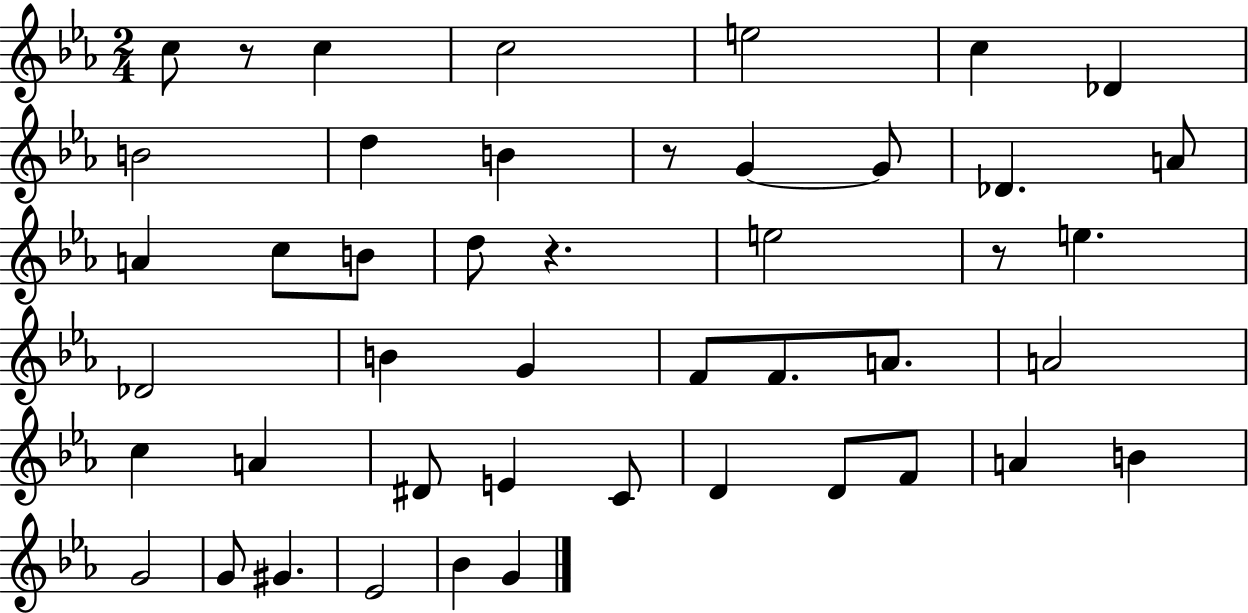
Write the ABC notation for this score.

X:1
T:
M:2/4
L:1/8
K:Eb
c z c2 | c4 | =e4 | c2 _D2 |
=B4 | d2 =B2 | z G2- G | _D3 =A |
=A2 c =B | d z3 | =e4 | z =e3 |
_D4 | =B2 G2 | F F3/2 =A3/2 | =A4 |
c2 =A2 | ^D =E2 C | D2 D F | =A2 =B2 |
G4 | G ^G3 | E4 | B2 G2 |]